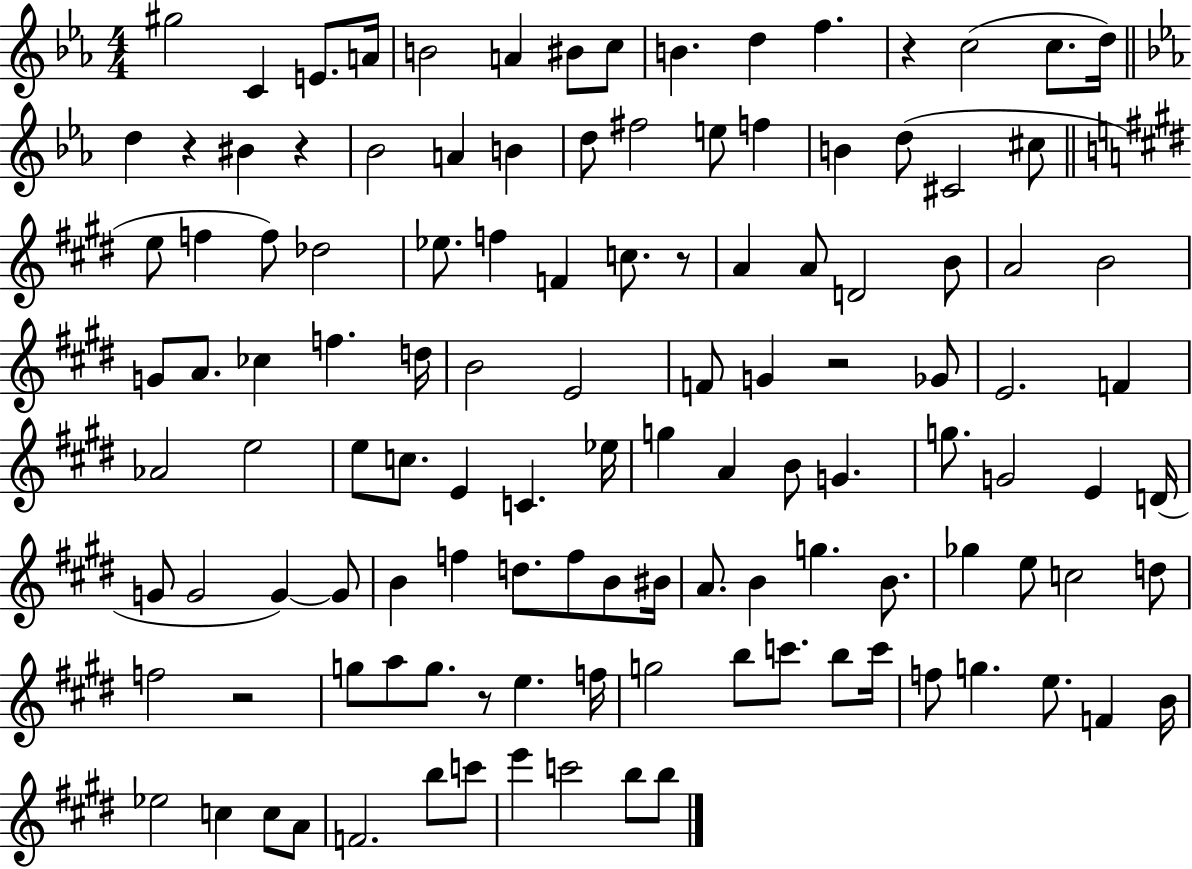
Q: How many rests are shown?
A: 7